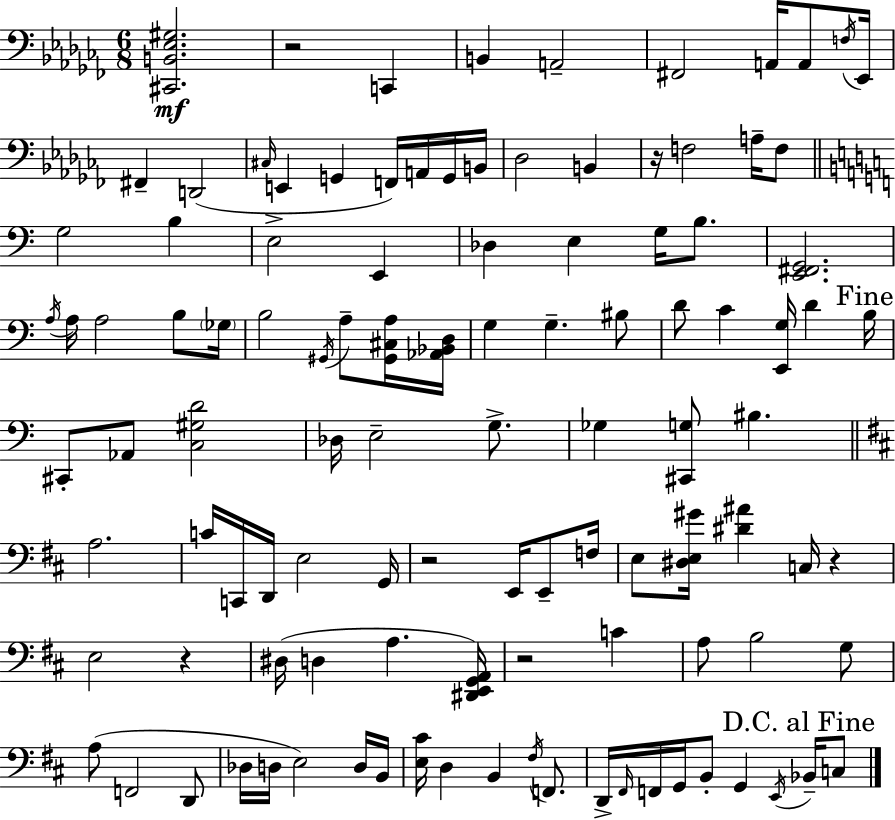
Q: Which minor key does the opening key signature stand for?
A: Ab minor